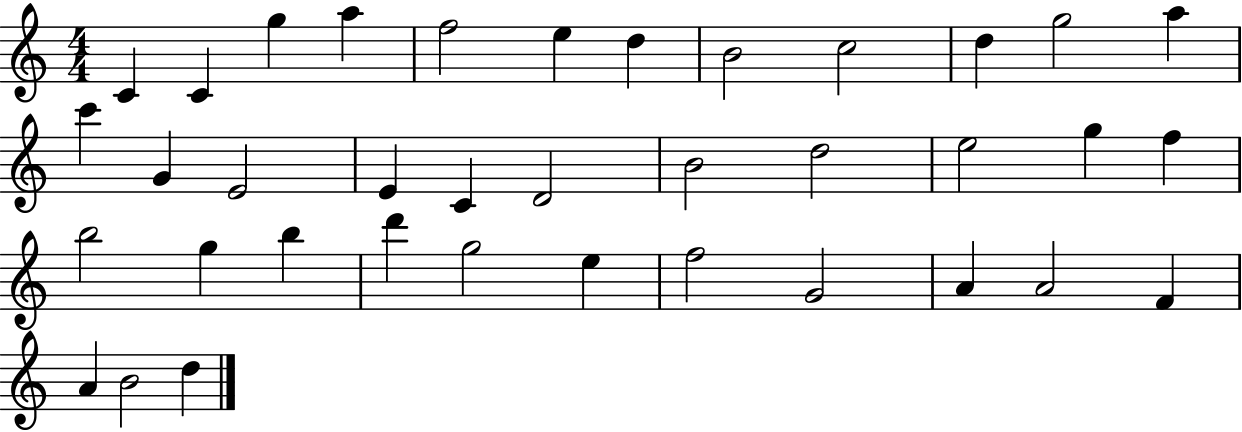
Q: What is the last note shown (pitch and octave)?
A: D5